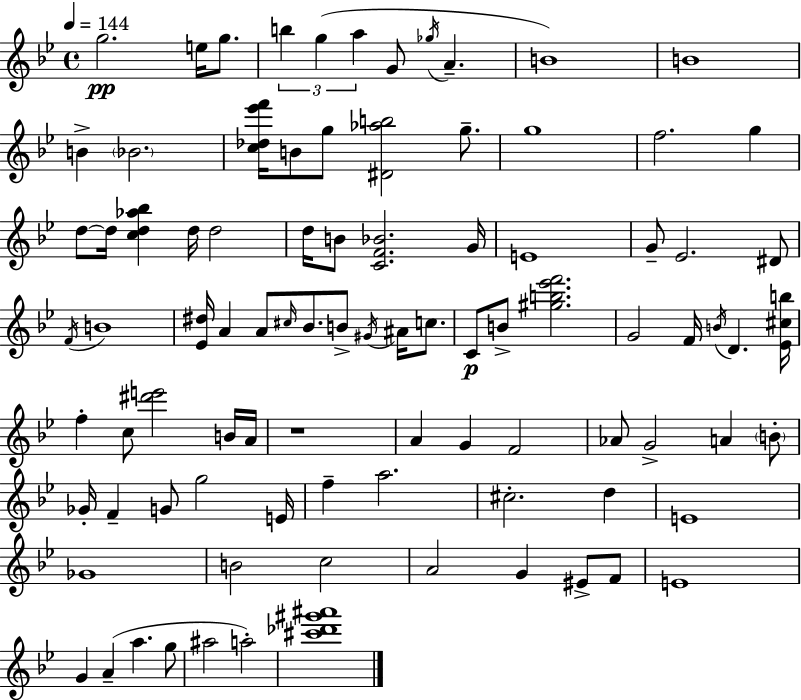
X:1
T:
M:C
L:1/8
Q:1/4=144
K:Bb
!pp!g6 =e/2 g3/2 | (3=b2 (g2 a2 G {/_g/2} !tenuto!A3 | =B8) | =B8 |
!accent!=B2 _B6 | [c_de'f']/2 =B g [^D_a=b]4 !tenuto!g3/2 | g8 | f6 g2 |
d- d/2 [cd_ab]2 d/2 d4 | d/2 =B [CF_B]6 G/2 | =E8 | !tenuto!G E6 ^D |
{/F/2} =B8 | [E^d]/2 A2 A {^c/2} B3/2 !accent!=B {/^G/2} ^A/2 =c3/2 | !p!C !accent!=B [^g=be'f']6 | G4 F/2 {/=B/2} D3 [E^c=b]/2 |
.f2 c [^d'=e']4 =B/2 A/2 | z8 | A2 G2 F4 | _A !accent!G4 =A2 .=B |
._G/2 !tenuto!F2 =G =g4 =E/2 | !tenuto!f2 a6 | .^c6 d2 | =E8 |
_G8 | =B4 c4 | A4 G2 !accent!^E F | =E8 |
G2 (!tenuto!A2 a3 g | ^a4 .=a4) | [^c'_d'^g'^a']8 |]